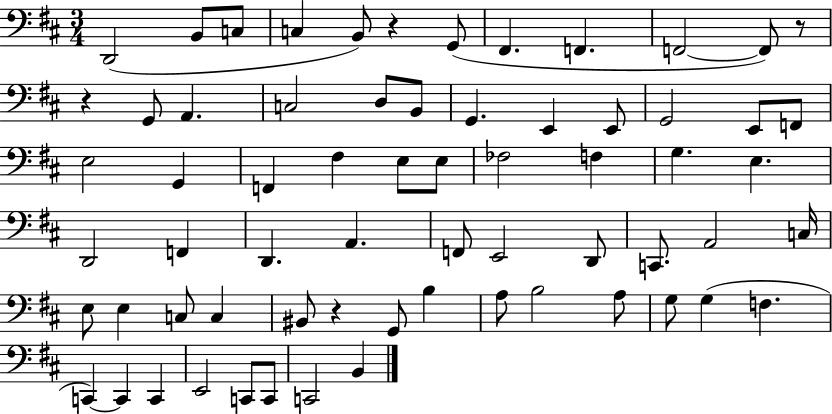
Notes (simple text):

D2/h B2/e C3/e C3/q B2/e R/q G2/e F#2/q. F2/q. F2/h F2/e R/e R/q G2/e A2/q. C3/h D3/e B2/e G2/q. E2/q E2/e G2/h E2/e F2/e E3/h G2/q F2/q F#3/q E3/e E3/e Fb3/h F3/q G3/q. E3/q. D2/h F2/q D2/q. A2/q. F2/e E2/h D2/e C2/e. A2/h C3/s E3/e E3/q C3/e C3/q B#2/e R/q G2/e B3/q A3/e B3/h A3/e G3/e G3/q F3/q. C2/q C2/q C2/q E2/h C2/e C2/e C2/h B2/q